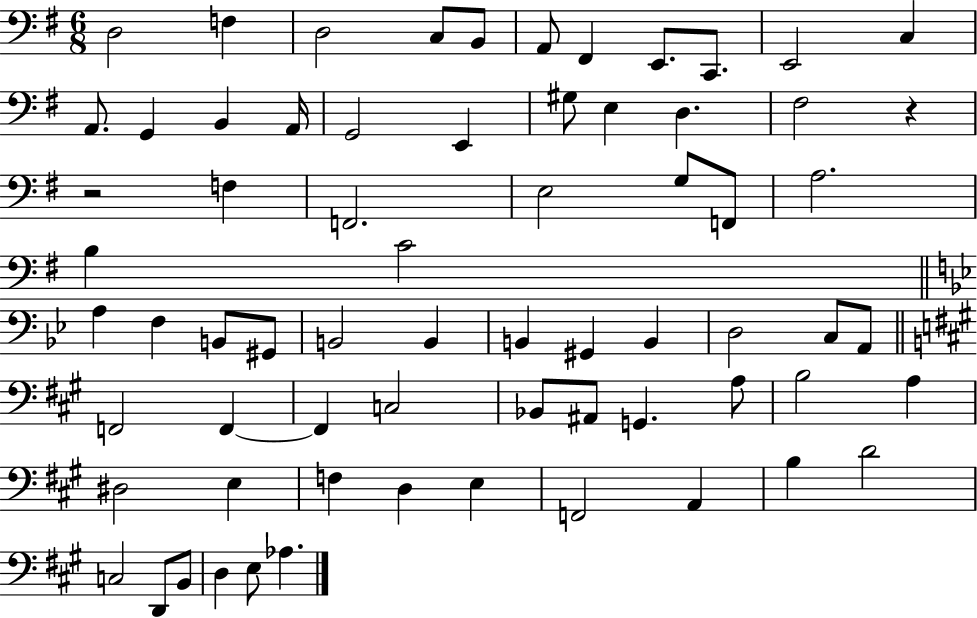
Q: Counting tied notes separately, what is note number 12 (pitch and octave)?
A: A2